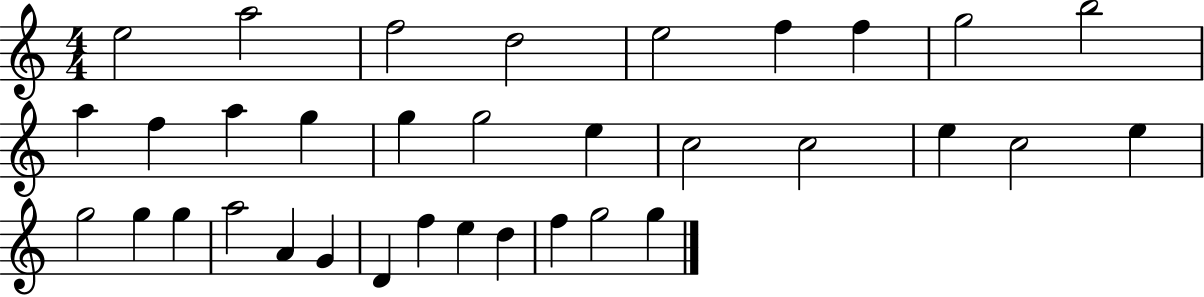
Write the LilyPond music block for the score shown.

{
  \clef treble
  \numericTimeSignature
  \time 4/4
  \key c \major
  e''2 a''2 | f''2 d''2 | e''2 f''4 f''4 | g''2 b''2 | \break a''4 f''4 a''4 g''4 | g''4 g''2 e''4 | c''2 c''2 | e''4 c''2 e''4 | \break g''2 g''4 g''4 | a''2 a'4 g'4 | d'4 f''4 e''4 d''4 | f''4 g''2 g''4 | \break \bar "|."
}